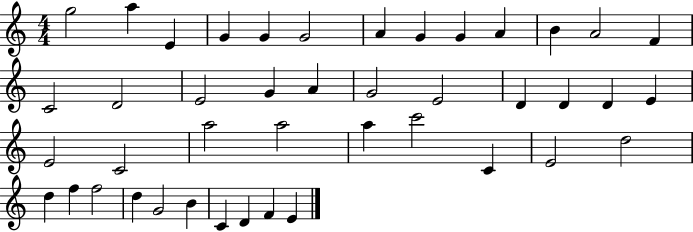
G5/h A5/q E4/q G4/q G4/q G4/h A4/q G4/q G4/q A4/q B4/q A4/h F4/q C4/h D4/h E4/h G4/q A4/q G4/h E4/h D4/q D4/q D4/q E4/q E4/h C4/h A5/h A5/h A5/q C6/h C4/q E4/h D5/h D5/q F5/q F5/h D5/q G4/h B4/q C4/q D4/q F4/q E4/q